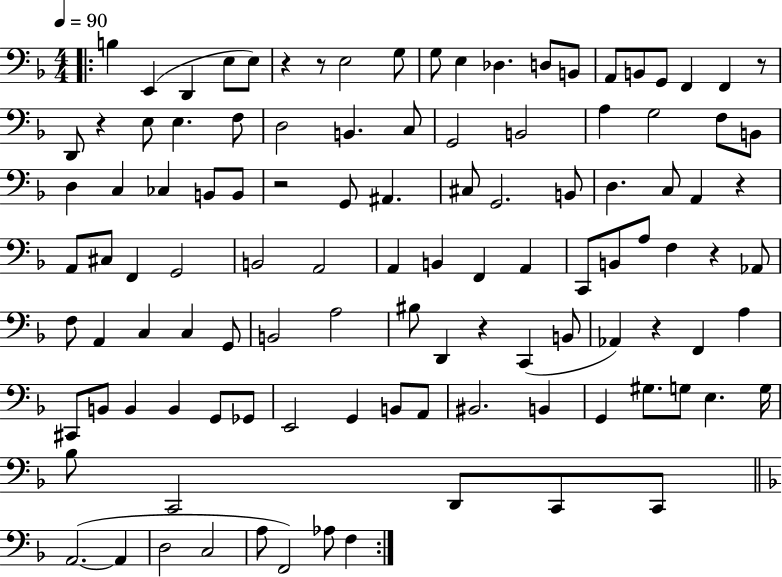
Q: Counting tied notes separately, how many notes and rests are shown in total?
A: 111